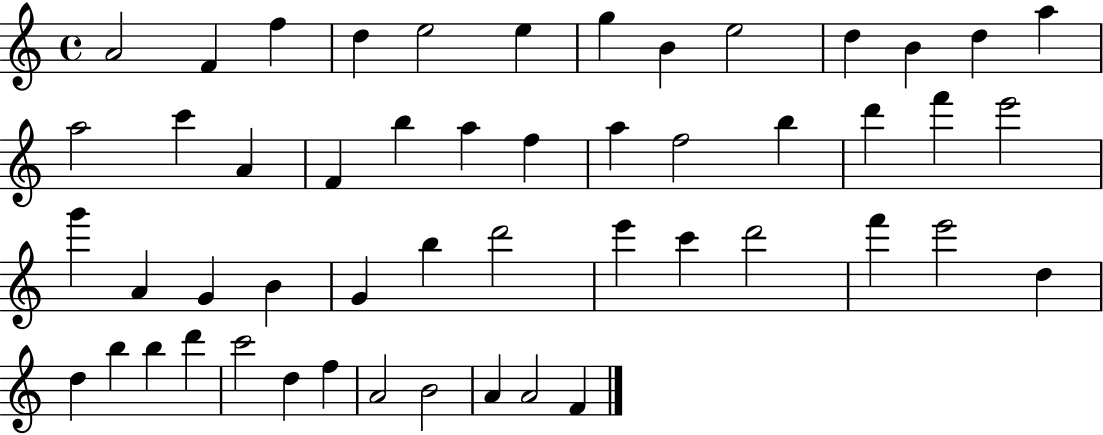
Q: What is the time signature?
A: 4/4